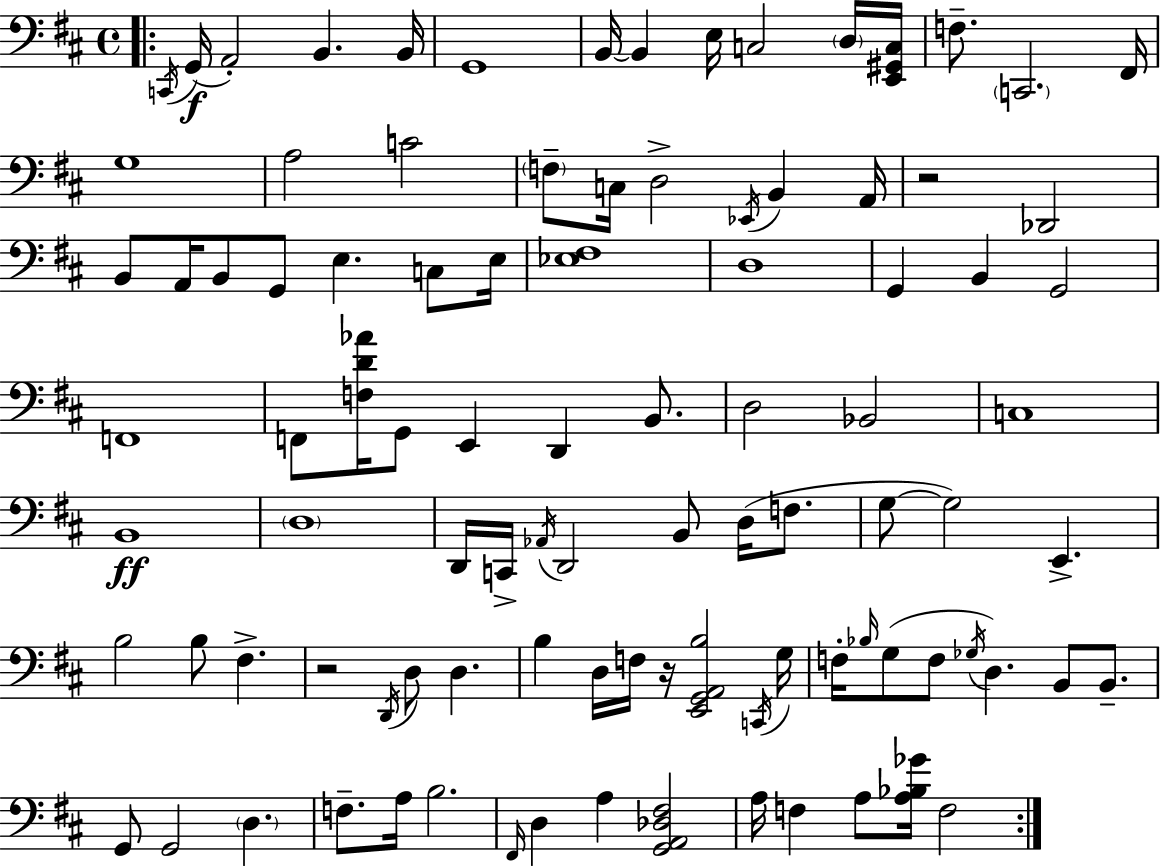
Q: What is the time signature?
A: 4/4